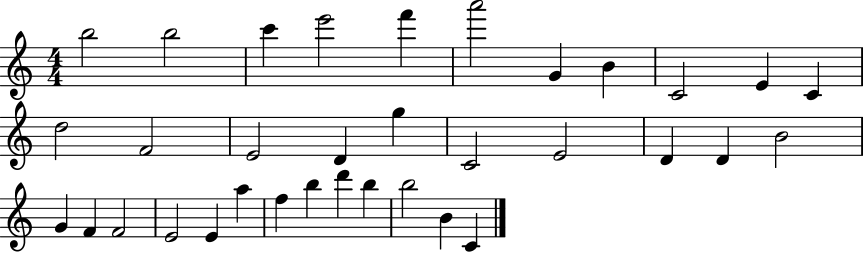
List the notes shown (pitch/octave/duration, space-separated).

B5/h B5/h C6/q E6/h F6/q A6/h G4/q B4/q C4/h E4/q C4/q D5/h F4/h E4/h D4/q G5/q C4/h E4/h D4/q D4/q B4/h G4/q F4/q F4/h E4/h E4/q A5/q F5/q B5/q D6/q B5/q B5/h B4/q C4/q